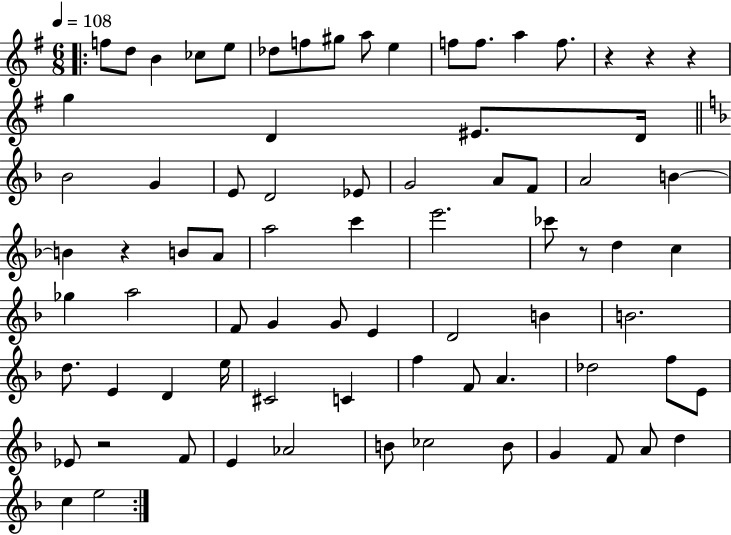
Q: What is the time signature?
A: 6/8